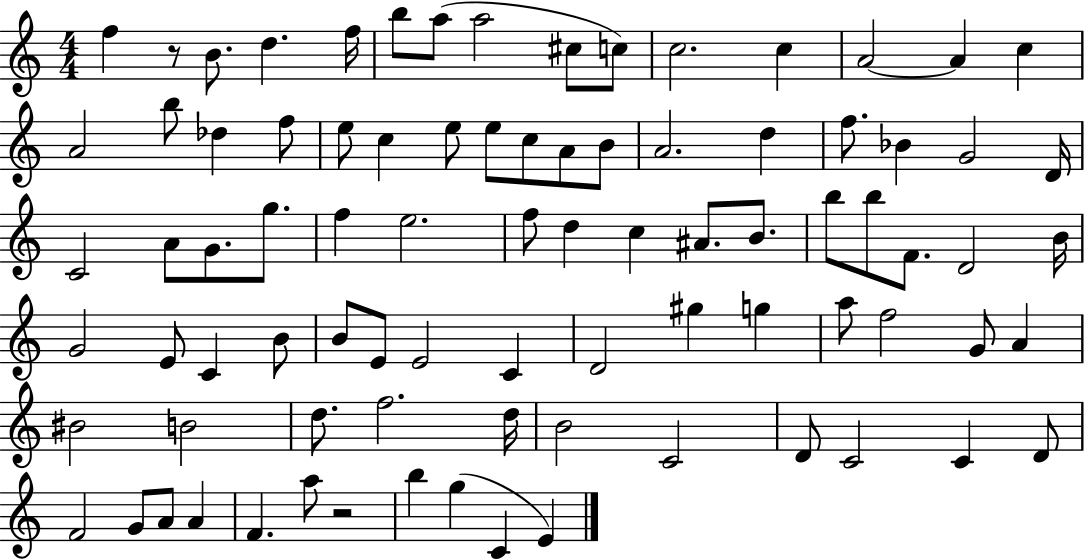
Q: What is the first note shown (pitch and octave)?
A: F5